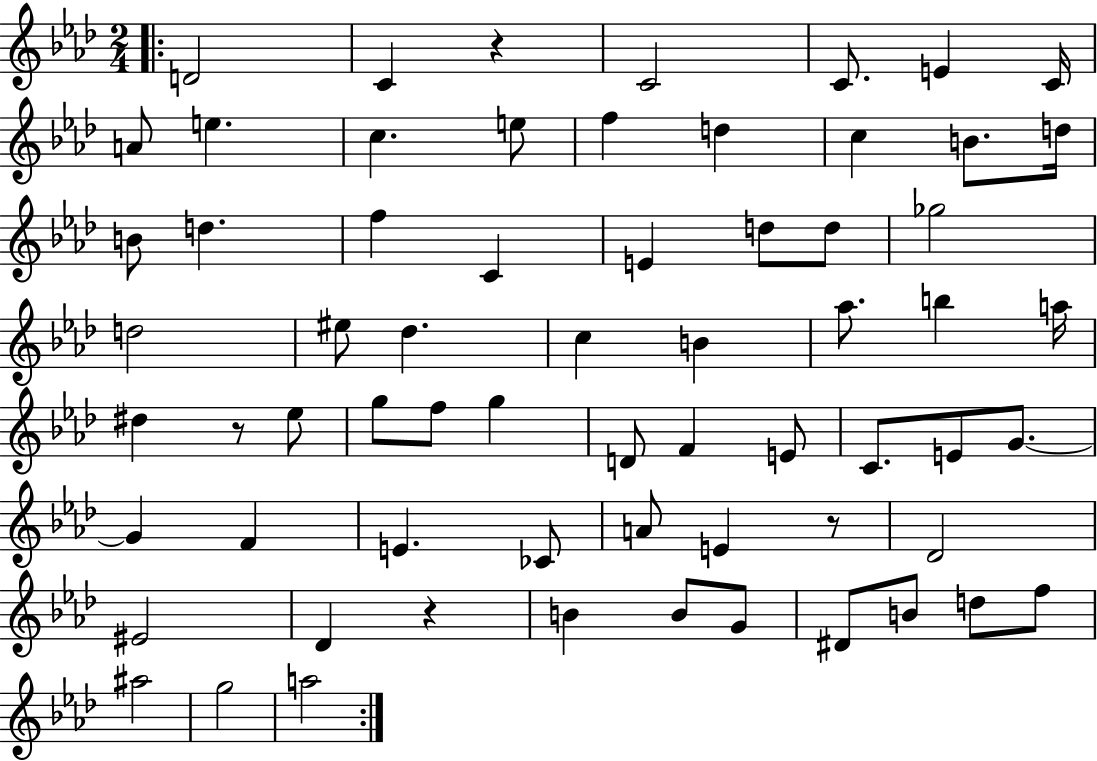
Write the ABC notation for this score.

X:1
T:
M:2/4
L:1/8
K:Ab
|: =D4 | C2 z2 | C4 | C3/2 =E2 C/2 |
=A =e3 | c3 =e | f2 =d2 | c2 =B3/2 =d/2 |
=B =d3 | f2 C2 | =E2 =d =d | _g4 |
=d4 | ^e d3 | c2 =B2 | a3/2 =b2 =a/2 |
^d2 z e | g f g2 | =D F2 =E | C3/2 =E G3/2- |
G2 F2 | =E3 _C | =A =E2 z | D4 |
^E4 | D2 z2 | =B2 =B G | ^D =B =d f |
^a4 | g4 | =a4 :|